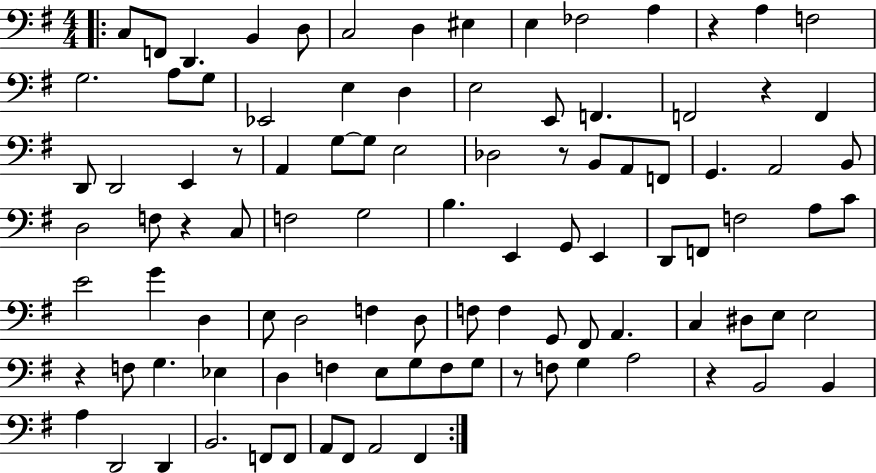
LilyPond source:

{
  \clef bass
  \numericTimeSignature
  \time 4/4
  \key g \major
  \repeat volta 2 { \bar ".|:" c8 f,8 d,4. b,4 d8 | c2 d4 eis4 | e4 fes2 a4 | r4 a4 f2 | \break g2. a8 g8 | ees,2 e4 d4 | e2 e,8 f,4. | f,2 r4 f,4 | \break d,8 d,2 e,4 r8 | a,4 g8~ g8 e2 | des2 r8 b,8 a,8 f,8 | g,4. a,2 b,8 | \break d2 f8 r4 c8 | f2 g2 | b4. e,4 g,8 e,4 | d,8 f,8 f2 a8 c'8 | \break e'2 g'4 d4 | e8 d2 f4 d8 | f8 f4 g,8 fis,8 a,4. | c4 dis8 e8 e2 | \break r4 f8 g4. ees4 | d4 f4 e8 g8 f8 g8 | r8 f8 g4 a2 | r4 b,2 b,4 | \break a4 d,2 d,4 | b,2. f,8 f,8 | a,8 fis,8 a,2 fis,4 | }
}